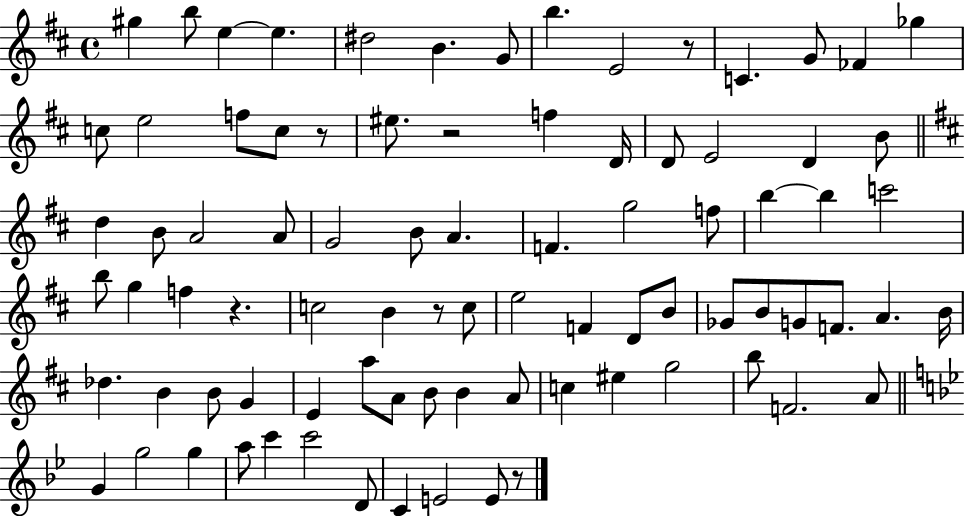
{
  \clef treble
  \time 4/4
  \defaultTimeSignature
  \key d \major
  gis''4 b''8 e''4~ e''4. | dis''2 b'4. g'8 | b''4. e'2 r8 | c'4. g'8 fes'4 ges''4 | \break c''8 e''2 f''8 c''8 r8 | eis''8. r2 f''4 d'16 | d'8 e'2 d'4 b'8 | \bar "||" \break \key d \major d''4 b'8 a'2 a'8 | g'2 b'8 a'4. | f'4. g''2 f''8 | b''4~ b''4 c'''2 | \break b''8 g''4 f''4 r4. | c''2 b'4 r8 c''8 | e''2 f'4 d'8 b'8 | ges'8 b'8 g'8 f'8. a'4. b'16 | \break des''4. b'4 b'8 g'4 | e'4 a''8 a'8 b'8 b'4 a'8 | c''4 eis''4 g''2 | b''8 f'2. a'8 | \break \bar "||" \break \key bes \major g'4 g''2 g''4 | a''8 c'''4 c'''2 d'8 | c'4 e'2 e'8 r8 | \bar "|."
}